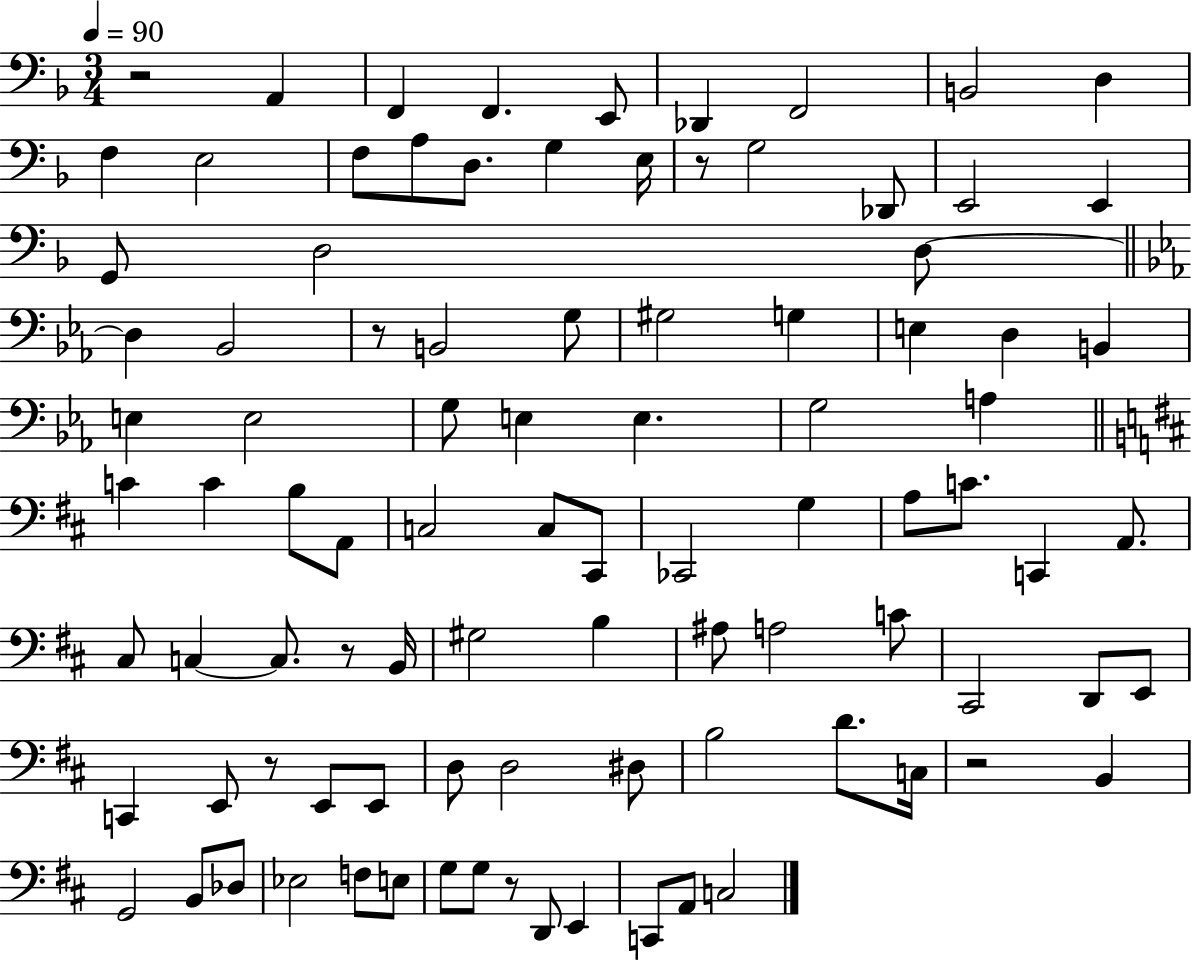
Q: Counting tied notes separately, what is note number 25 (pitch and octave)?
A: B2